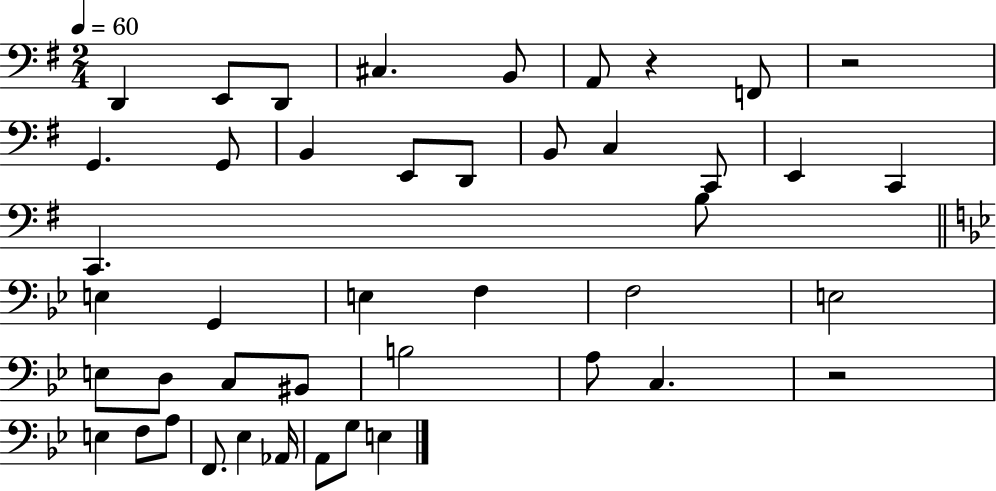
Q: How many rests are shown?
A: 3